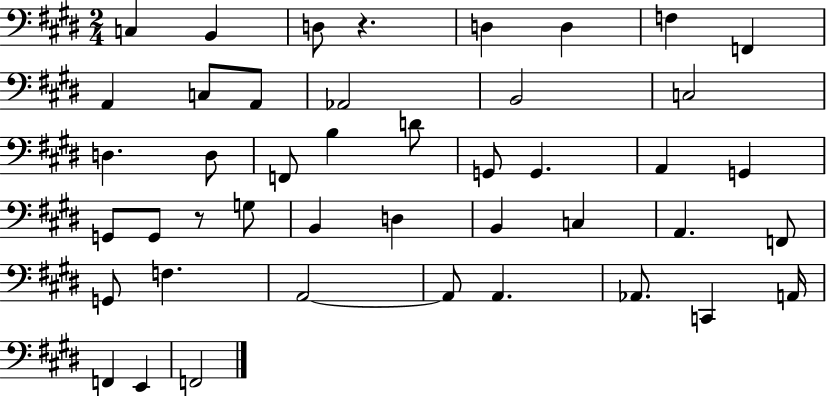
C3/q B2/q D3/e R/q. D3/q D3/q F3/q F2/q A2/q C3/e A2/e Ab2/h B2/h C3/h D3/q. D3/e F2/e B3/q D4/e G2/e G2/q. A2/q G2/q G2/e G2/e R/e G3/e B2/q D3/q B2/q C3/q A2/q. F2/e G2/e F3/q. A2/h A2/e A2/q. Ab2/e. C2/q A2/s F2/q E2/q F2/h